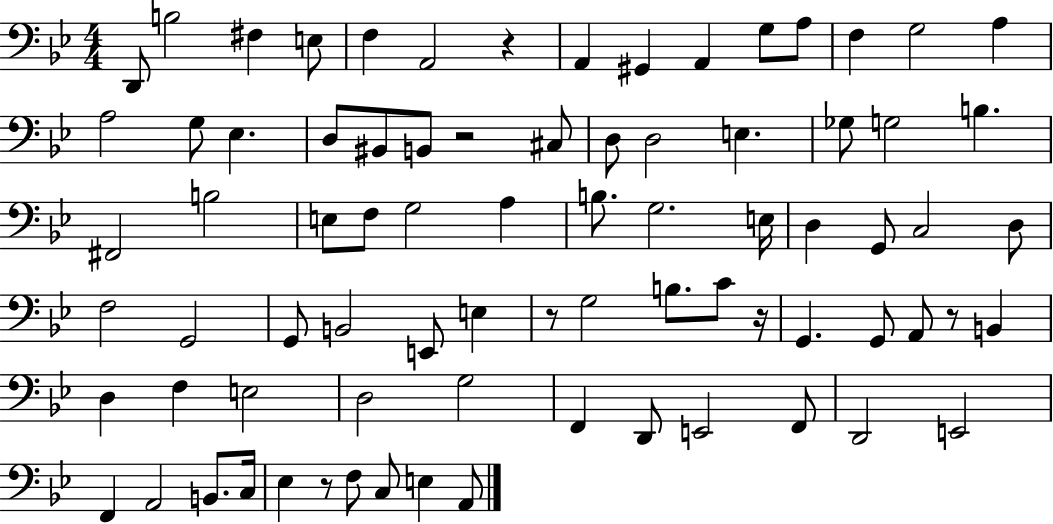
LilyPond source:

{
  \clef bass
  \numericTimeSignature
  \time 4/4
  \key bes \major
  d,8 b2 fis4 e8 | f4 a,2 r4 | a,4 gis,4 a,4 g8 a8 | f4 g2 a4 | \break a2 g8 ees4. | d8 bis,8 b,8 r2 cis8 | d8 d2 e4. | ges8 g2 b4. | \break fis,2 b2 | e8 f8 g2 a4 | b8. g2. e16 | d4 g,8 c2 d8 | \break f2 g,2 | g,8 b,2 e,8 e4 | r8 g2 b8. c'8 r16 | g,4. g,8 a,8 r8 b,4 | \break d4 f4 e2 | d2 g2 | f,4 d,8 e,2 f,8 | d,2 e,2 | \break f,4 a,2 b,8. c16 | ees4 r8 f8 c8 e4 a,8 | \bar "|."
}